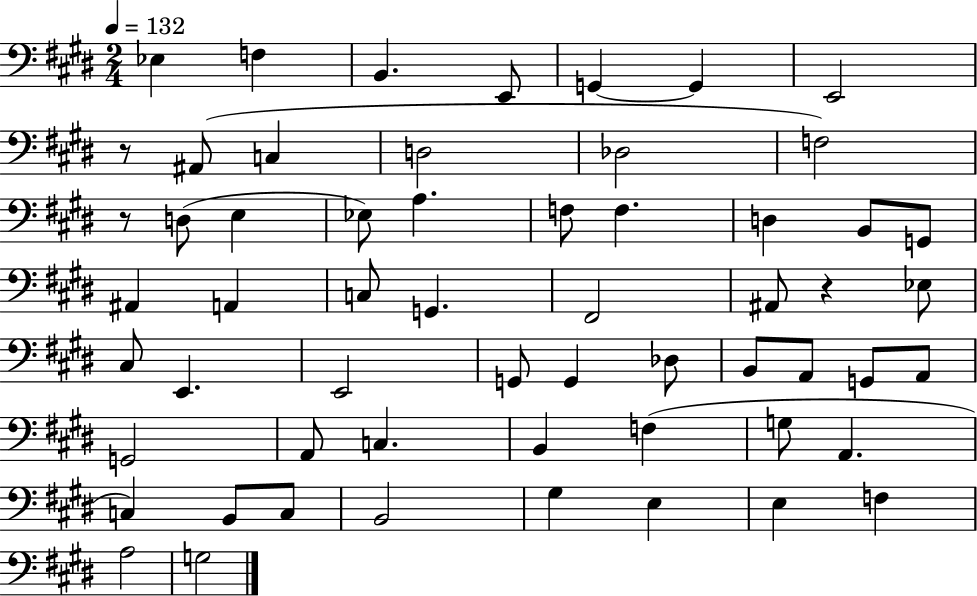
Eb3/q F3/q B2/q. E2/e G2/q G2/q E2/h R/e A#2/e C3/q D3/h Db3/h F3/h R/e D3/e E3/q Eb3/e A3/q. F3/e F3/q. D3/q B2/e G2/e A#2/q A2/q C3/e G2/q. F#2/h A#2/e R/q Eb3/e C#3/e E2/q. E2/h G2/e G2/q Db3/e B2/e A2/e G2/e A2/e G2/h A2/e C3/q. B2/q F3/q G3/e A2/q. C3/q B2/e C3/e B2/h G#3/q E3/q E3/q F3/q A3/h G3/h